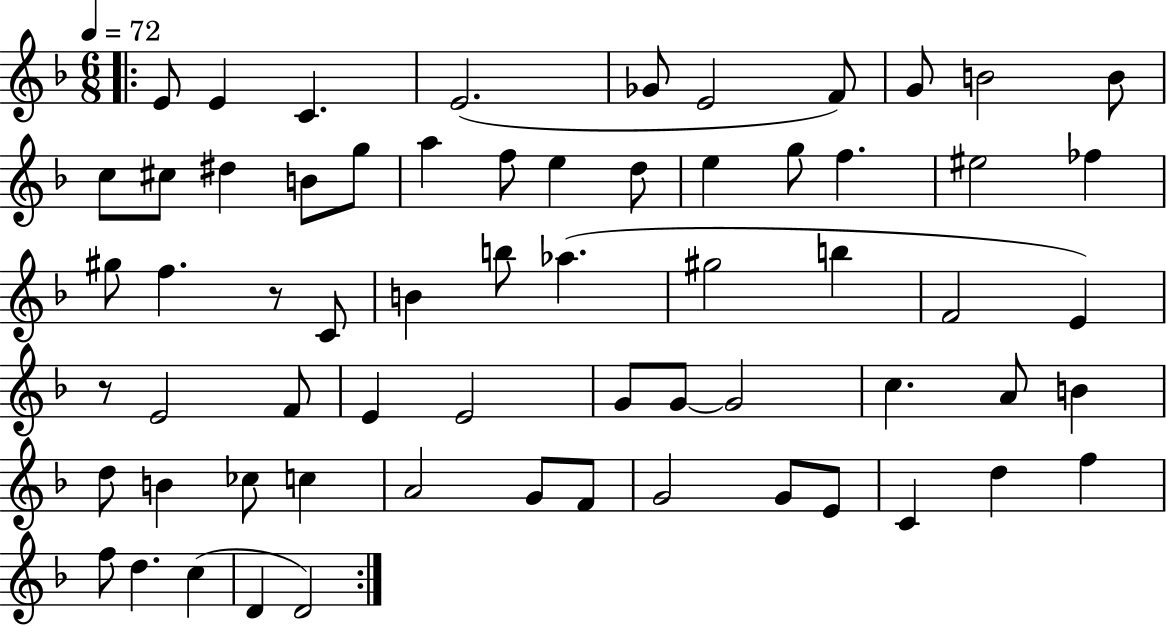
E4/e E4/q C4/q. E4/h. Gb4/e E4/h F4/e G4/e B4/h B4/e C5/e C#5/e D#5/q B4/e G5/e A5/q F5/e E5/q D5/e E5/q G5/e F5/q. E#5/h Fb5/q G#5/e F5/q. R/e C4/e B4/q B5/e Ab5/q. G#5/h B5/q F4/h E4/q R/e E4/h F4/e E4/q E4/h G4/e G4/e G4/h C5/q. A4/e B4/q D5/e B4/q Cb5/e C5/q A4/h G4/e F4/e G4/h G4/e E4/e C4/q D5/q F5/q F5/e D5/q. C5/q D4/q D4/h